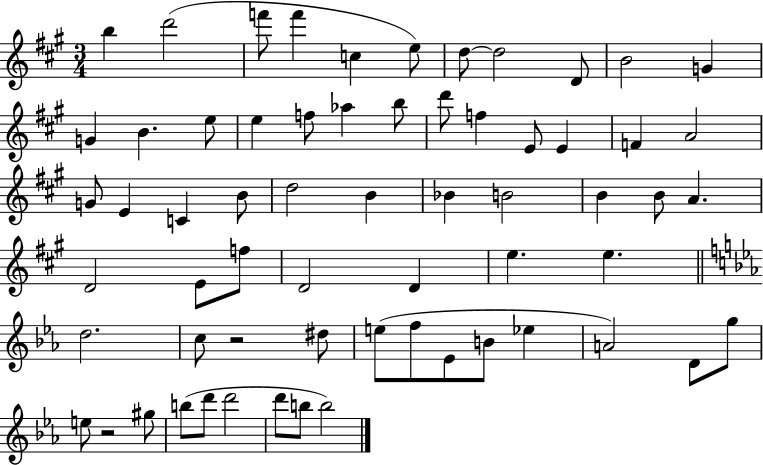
B5/q D6/h F6/e F6/q C5/q E5/e D5/e D5/h D4/e B4/h G4/q G4/q B4/q. E5/e E5/q F5/e Ab5/q B5/e D6/e F5/q E4/e E4/q F4/q A4/h G4/e E4/q C4/q B4/e D5/h B4/q Bb4/q B4/h B4/q B4/e A4/q. D4/h E4/e F5/e D4/h D4/q E5/q. E5/q. D5/h. C5/e R/h D#5/e E5/e F5/e Eb4/e B4/e Eb5/q A4/h D4/e G5/e E5/e R/h G#5/e B5/e D6/e D6/h D6/e B5/e B5/h